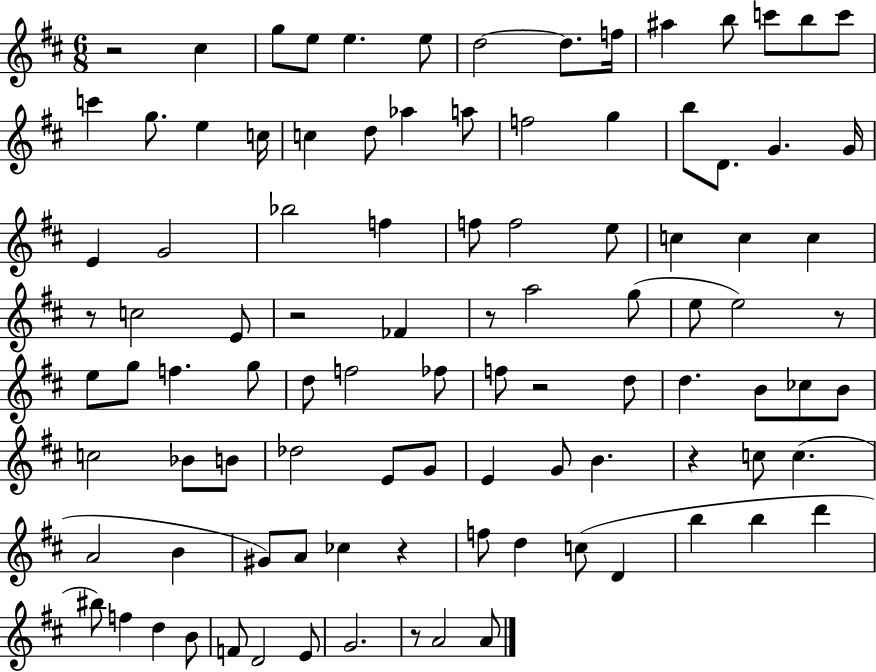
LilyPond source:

{
  \clef treble
  \numericTimeSignature
  \time 6/8
  \key d \major
  r2 cis''4 | g''8 e''8 e''4. e''8 | d''2~ d''8. f''16 | ais''4 b''8 c'''8 b''8 c'''8 | \break c'''4 g''8. e''4 c''16 | c''4 d''8 aes''4 a''8 | f''2 g''4 | b''8 d'8. g'4. g'16 | \break e'4 g'2 | bes''2 f''4 | f''8 f''2 e''8 | c''4 c''4 c''4 | \break r8 c''2 e'8 | r2 fes'4 | r8 a''2 g''8( | e''8 e''2) r8 | \break e''8 g''8 f''4. g''8 | d''8 f''2 fes''8 | f''8 r2 d''8 | d''4. b'8 ces''8 b'8 | \break c''2 bes'8 b'8 | des''2 e'8 g'8 | e'4 g'8 b'4. | r4 c''8 c''4.( | \break a'2 b'4 | gis'8) a'8 ces''4 r4 | f''8 d''4 c''8( d'4 | b''4 b''4 d'''4 | \break bis''8) f''4 d''4 b'8 | f'8 d'2 e'8 | g'2. | r8 a'2 a'8 | \break \bar "|."
}